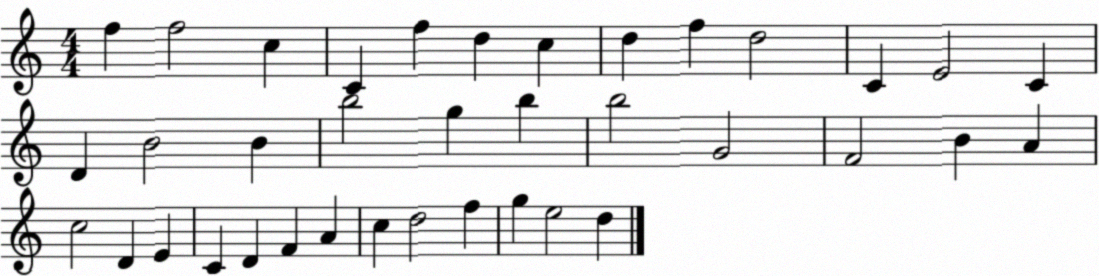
X:1
T:
M:4/4
L:1/8
K:C
f2 f4 c2 | C2 f2 d2 c2 | d2 f2 d4 | C2 E4 C2 |
D2 B4 B2 | b4 g2 b2 | b4 G4 | F4 B2 A2 |
c4 D2 E2 | C2 D2 F2 A2 | c2 d4 f2 | g2 e4 d2 |]